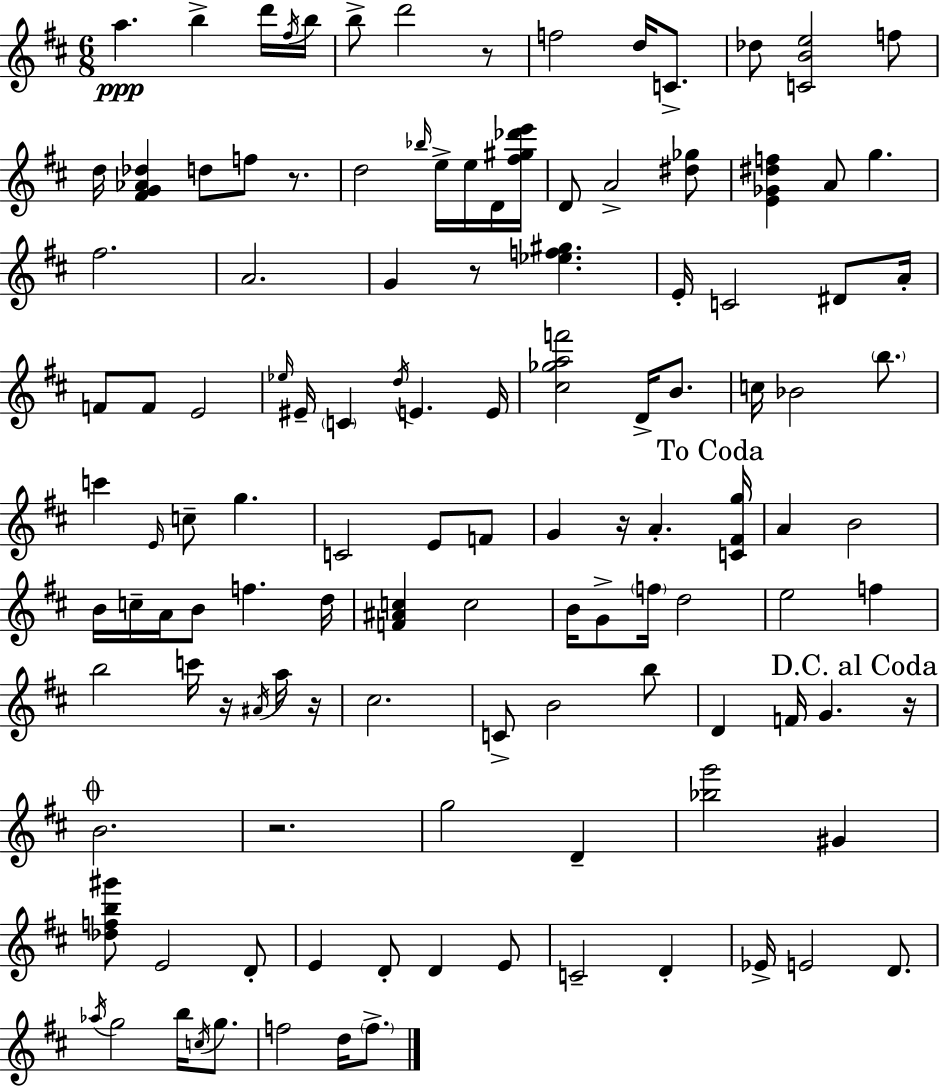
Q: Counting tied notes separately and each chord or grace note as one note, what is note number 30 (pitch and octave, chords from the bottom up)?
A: F#5